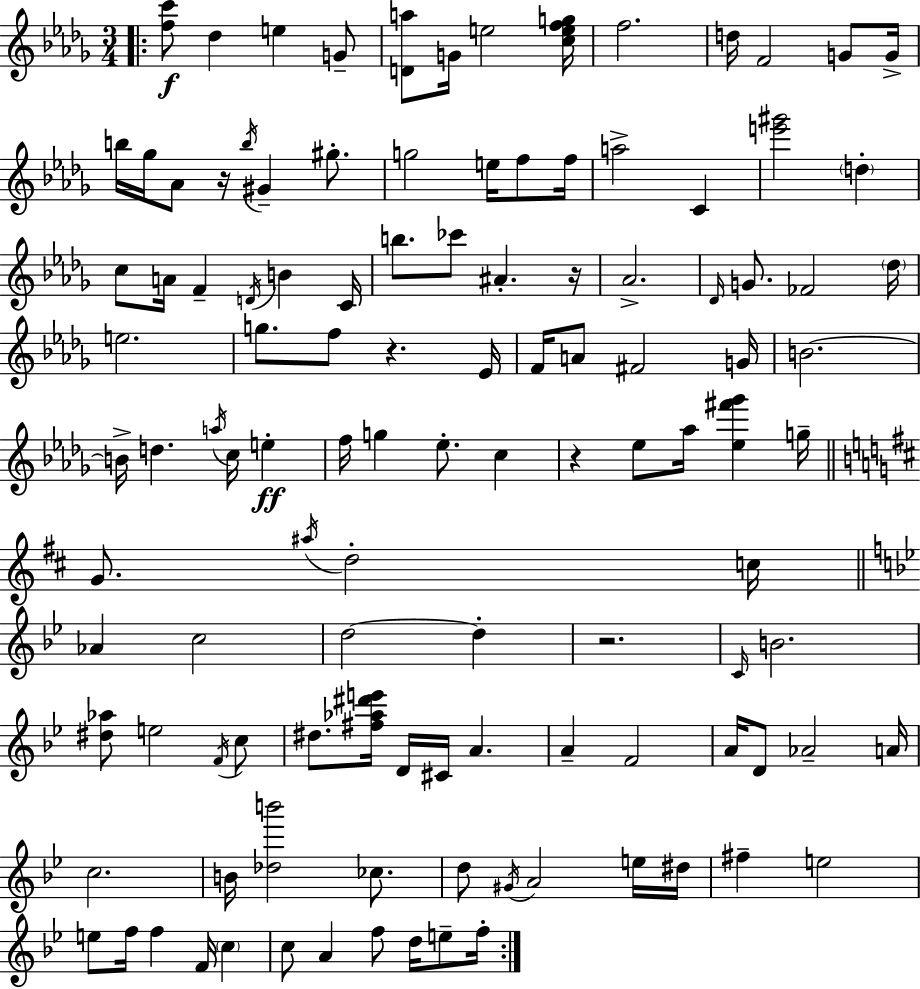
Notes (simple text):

[F5,C6]/e Db5/q E5/q G4/e [D4,A5]/e G4/s E5/h [C5,E5,F5,G5]/s F5/h. D5/s F4/h G4/e G4/s B5/s Gb5/s Ab4/e R/s {B5/s} G#4/q G#5/e. G5/h E5/s F5/e F5/s A5/h C4/q [E6,G#6]/h D5/q C5/e A4/s F4/q {D4/s} B4/q C4/s B5/e. Cb6/e A#4/q. R/s Ab4/h. {Db4/s} G4/e. Fb4/h Db5/s E5/h. G5/e. F5/e R/q. Eb4/s F4/s A4/e F#4/h G4/s B4/h. B4/s D5/q. {A5/s} C5/s E5/q F5/s G5/q Eb5/e. C5/q R/q Eb5/e Ab5/s [Eb5,F#6,Gb6]/q G5/s G4/e. {A#5/s} D5/h C5/s Ab4/q C5/h D5/h D5/q R/h. {C4/s} B4/h. [D#5,Ab5]/e E5/h {F4/s} C5/e D#5/e. [F#5,Ab5,D#6,E6]/s D4/s C#4/s A4/q. A4/q F4/h A4/s D4/e Ab4/h A4/s C5/h. B4/s [Db5,B6]/h Cb5/e. D5/e {G#4/s} A4/h E5/s D#5/s F#5/q E5/h E5/e F5/s F5/q F4/s C5/q C5/e A4/q F5/e D5/s E5/e F5/s